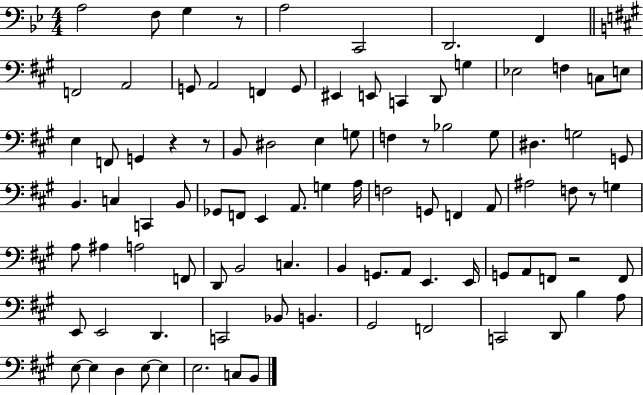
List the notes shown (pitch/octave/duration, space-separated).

A3/h F3/e G3/q R/e A3/h C2/h D2/h. F2/q F2/h A2/h G2/e A2/h F2/q G2/e E#2/q E2/e C2/q D2/e G3/q Eb3/h F3/q C3/e E3/e E3/q F2/e G2/q R/q R/e B2/e D#3/h E3/q G3/e F3/q R/e Bb3/h G#3/e D#3/q. G3/h G2/e B2/q. C3/q C2/q B2/e Gb2/e F2/e E2/q A2/e. G3/q A3/s F3/h G2/e F2/q A2/e A#3/h F3/e R/e G3/q A3/e A#3/q A3/h F2/e D2/e B2/h C3/q. B2/q G2/e. A2/e E2/q. E2/s G2/e A2/e F2/e R/h F2/e E2/e E2/h D2/q. C2/h Bb2/e B2/q. G#2/h F2/h C2/h D2/e B3/q A3/e E3/e E3/q D3/q E3/e E3/q E3/h. C3/e B2/e